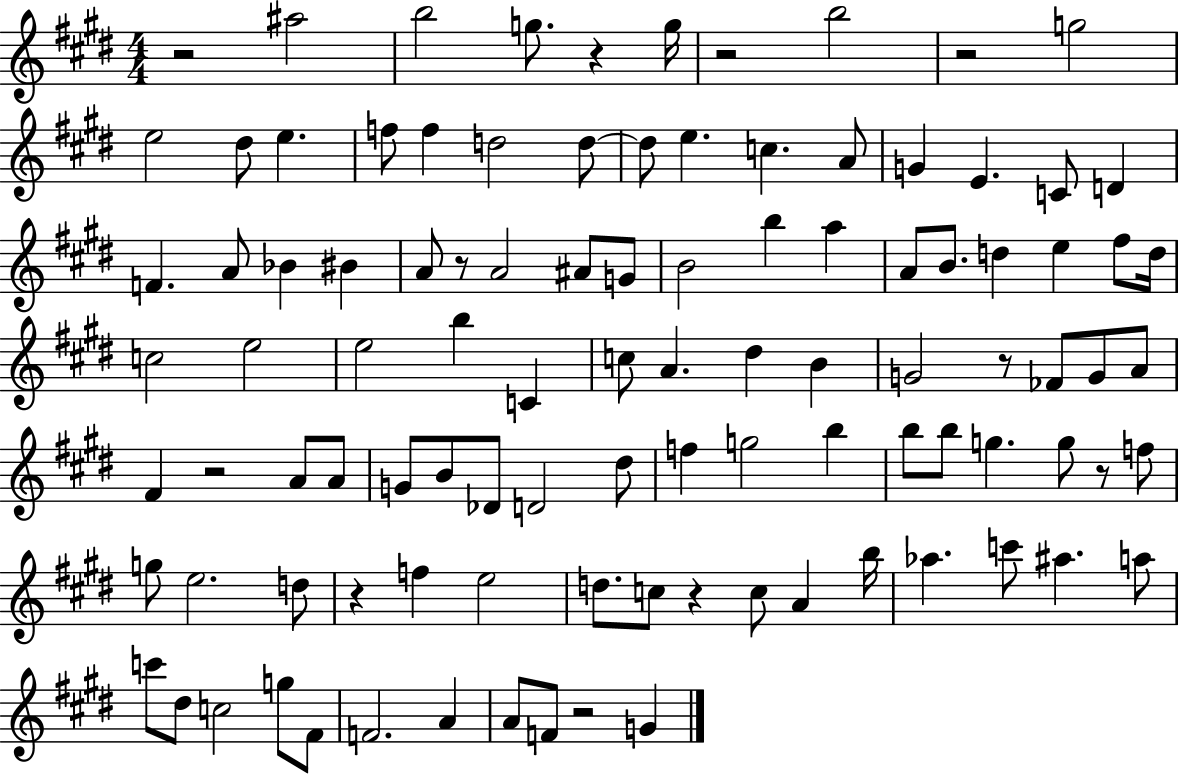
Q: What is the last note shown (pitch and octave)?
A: G4